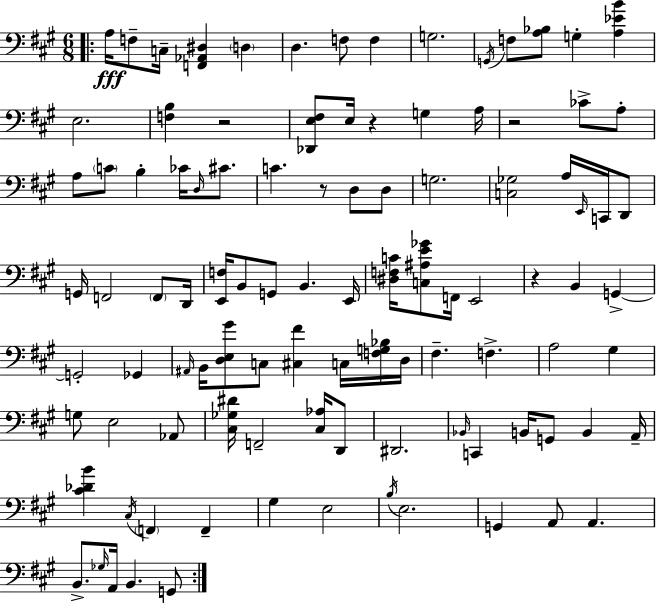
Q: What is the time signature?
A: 6/8